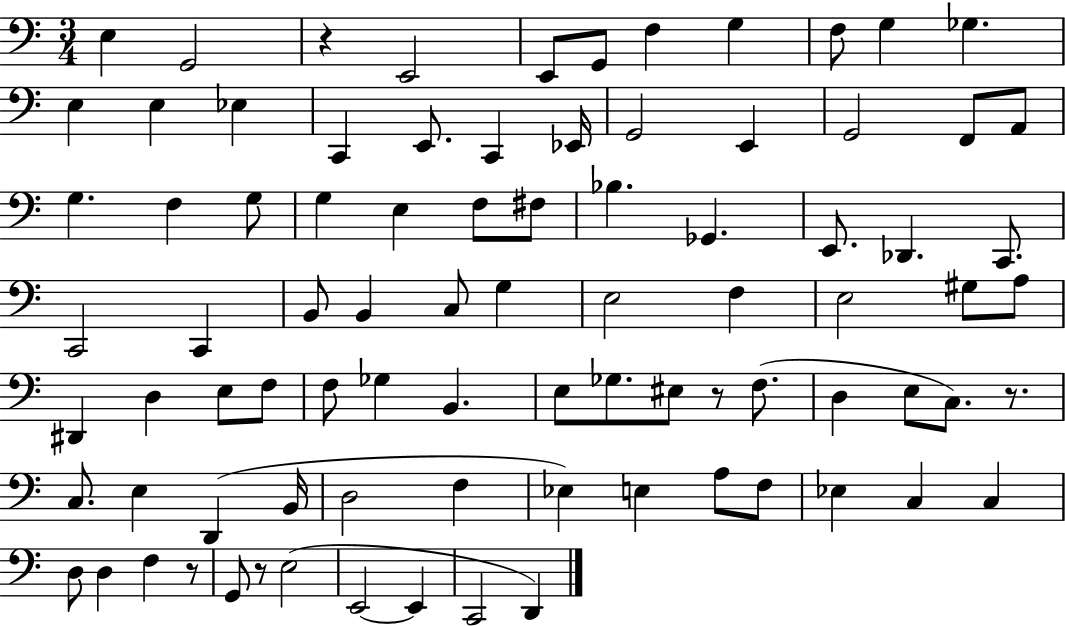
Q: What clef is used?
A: bass